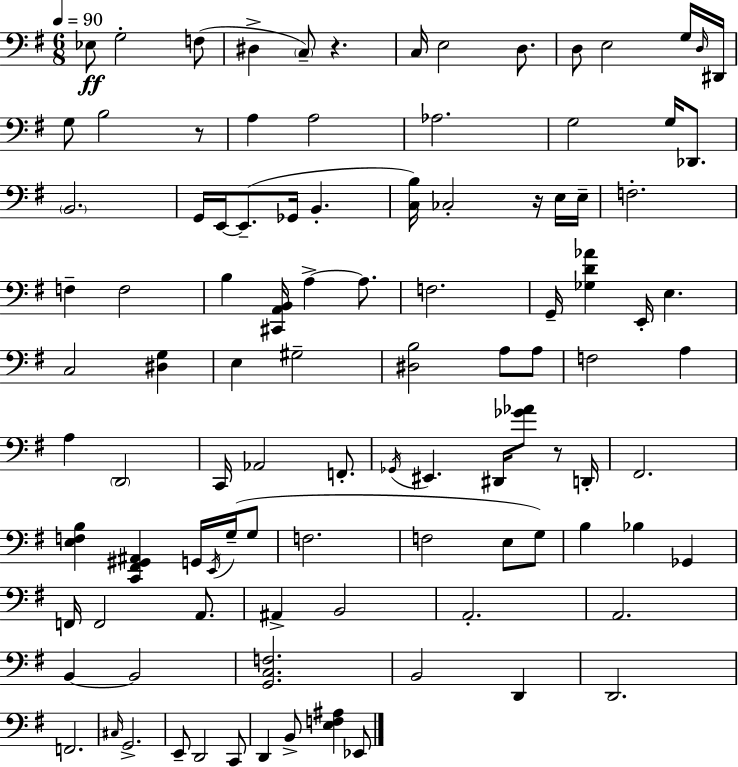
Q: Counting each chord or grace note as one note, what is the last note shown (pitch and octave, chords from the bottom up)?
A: Eb2